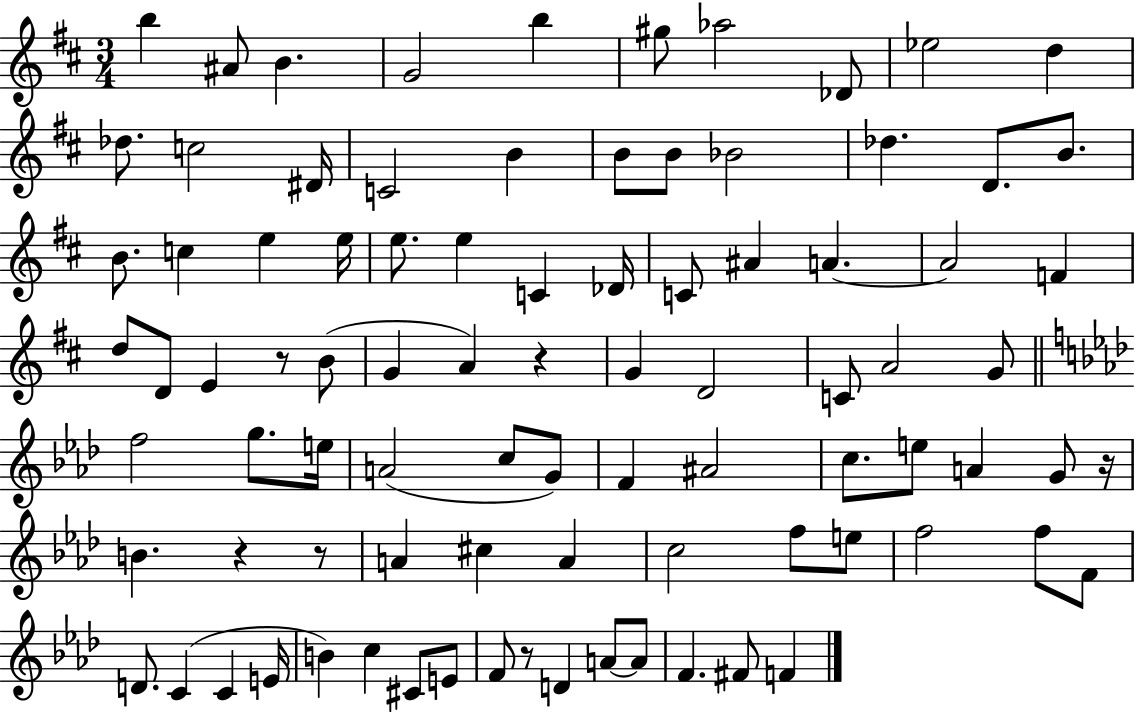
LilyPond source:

{
  \clef treble
  \numericTimeSignature
  \time 3/4
  \key d \major
  b''4 ais'8 b'4. | g'2 b''4 | gis''8 aes''2 des'8 | ees''2 d''4 | \break des''8. c''2 dis'16 | c'2 b'4 | b'8 b'8 bes'2 | des''4. d'8. b'8. | \break b'8. c''4 e''4 e''16 | e''8. e''4 c'4 des'16 | c'8 ais'4 a'4.~ | a'2 f'4 | \break d''8 d'8 e'4 r8 b'8( | g'4 a'4) r4 | g'4 d'2 | c'8 a'2 g'8 | \break \bar "||" \break \key f \minor f''2 g''8. e''16 | a'2( c''8 g'8) | f'4 ais'2 | c''8. e''8 a'4 g'8 r16 | \break b'4. r4 r8 | a'4 cis''4 a'4 | c''2 f''8 e''8 | f''2 f''8 f'8 | \break d'8. c'4( c'4 e'16 | b'4) c''4 cis'8 e'8 | f'8 r8 d'4 a'8~ a'8 | f'4. fis'8 f'4 | \break \bar "|."
}